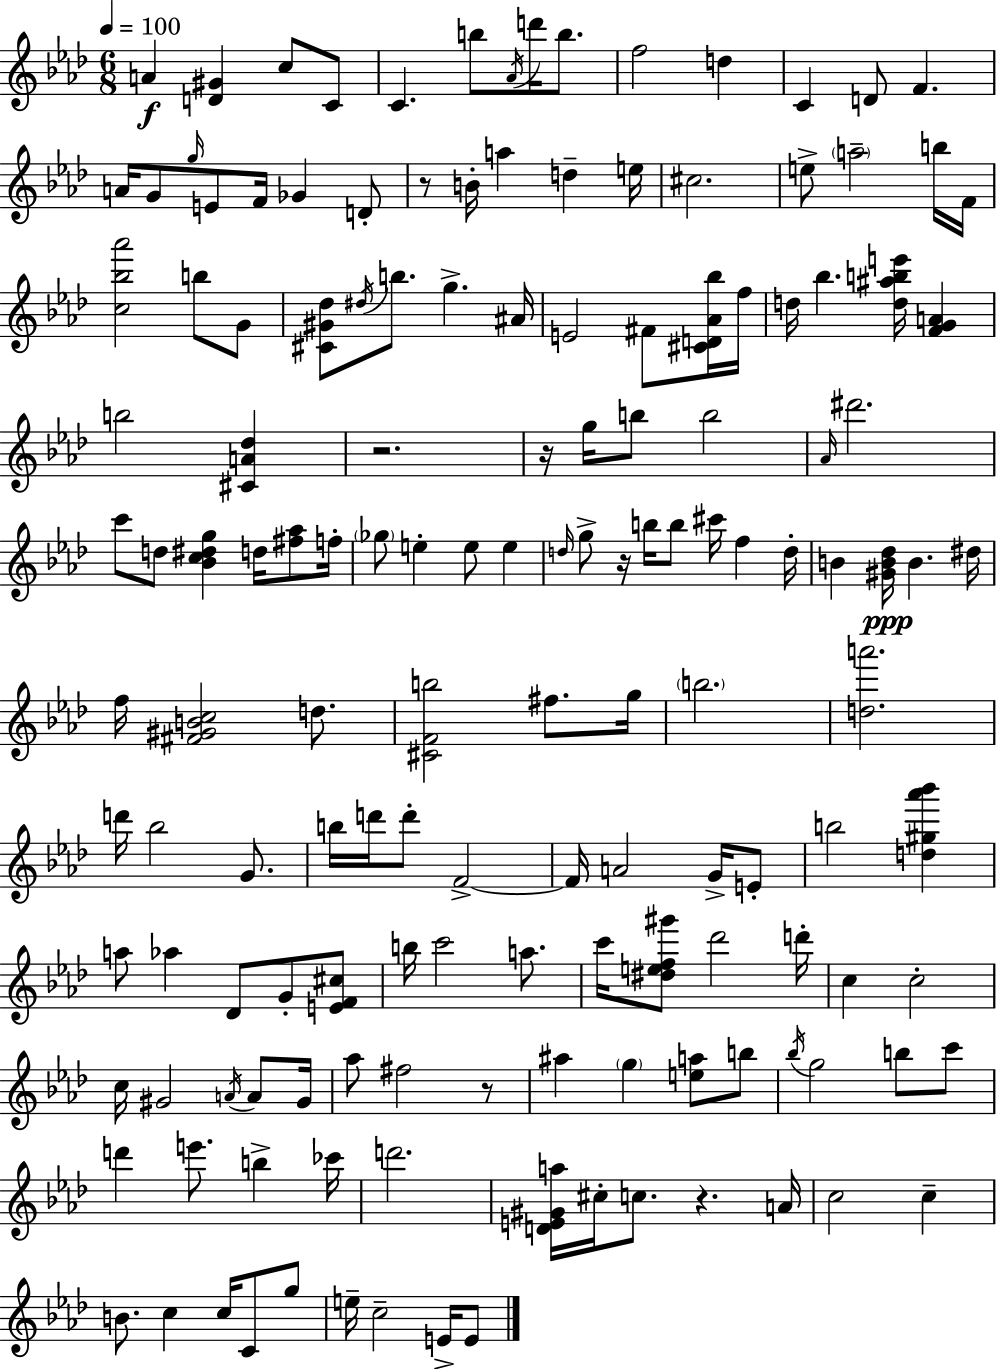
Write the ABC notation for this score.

X:1
T:
M:6/8
L:1/8
Q:1/4=100
K:Ab
!f!=A2 [=D^G]2 c C | C3 =b {/A/2} =d'/2 =b3/2 | f4 =d2 | C2 =D F3 |
=A/2 G {g/2} =E F/2 _G2 .=D | z .=B/2 =a2 !tenuto!=d2 =e/2 | ^c6 | !accent!=e !tenuto!=a4 =b/2 F/2 |
[cba']4 =b G | [^C^Gd] {/^d/2} =b3/2 !accent!=g3 ^A/2 | =E4 ^F [^C=DAb]/2 =f/2 | =d/2 b3 [=d^a=b=e']/2 [FG=A]2 |
=b4 [^C=Ad]2 | z6 | z/2 g/2 =b =b4 | {A/2} ^d'6 |
c' =d [Bc^dg]2 =d/2 [^fa] .=f/2 | _g .=e2 =e =e2 | {=d/2} !accent!g z/2 =b/2 =b ^c'/2 f2 .=d/2 | =B2 !ppp![^G=Bd]/2 =B3 ^d/2 |
f/2 [^F^G=Bc]4 =d3/2 | [^CF=b]4 ^f3/2 g/2 | =b6 | [=d=a']6 |
=d'/2 b4 G3/2 | =b/2 =d'/2 .=d' !accent!F4- | F/2 =A4 !accent!G/2 .=E | =b4 [=d^ga'_b']2 |
=a _a2 D .G [=EF^c] | =b/2 c'4 =a3/2 | c'/2 [^d=ef^g'] _d'4 .=d'/2 | c2 .c4 |
c/2 ^G4 {/=A/2} =A ^G/2 | a ^f4 z | ^a2 g2 [=e=a] =b | {/b/2} g4 =b c' |
=d'2 =e'3/2 !accent!=b2 _c'/2 | =d'6 | [=D=E^G=a]/2 .^c/2 =c3/2 z3 =A/2 | c4 !tenuto!c2 |
=B3/2 c2 c/2 C g | !tenuto!=e/2 !tenuto!c4 !accent!=E/2 =E |]